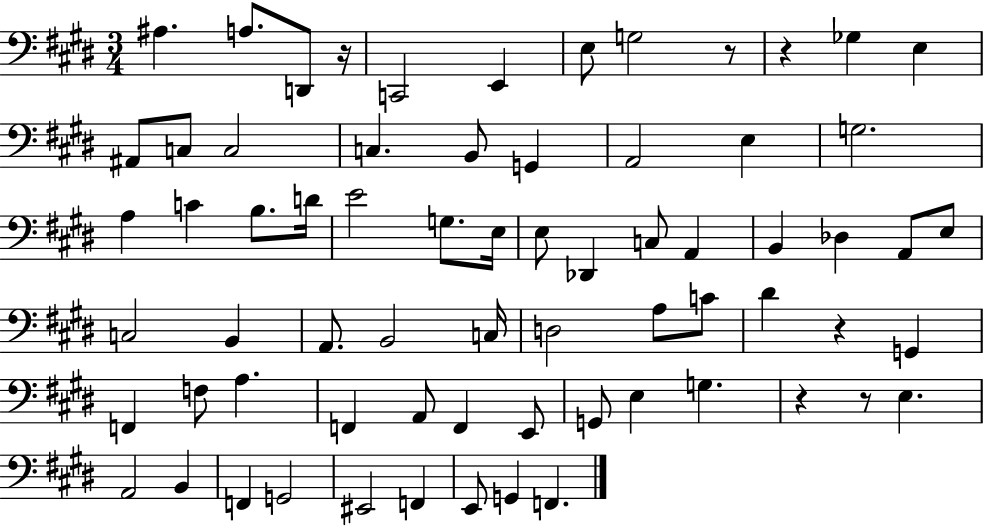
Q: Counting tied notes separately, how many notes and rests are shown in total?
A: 69